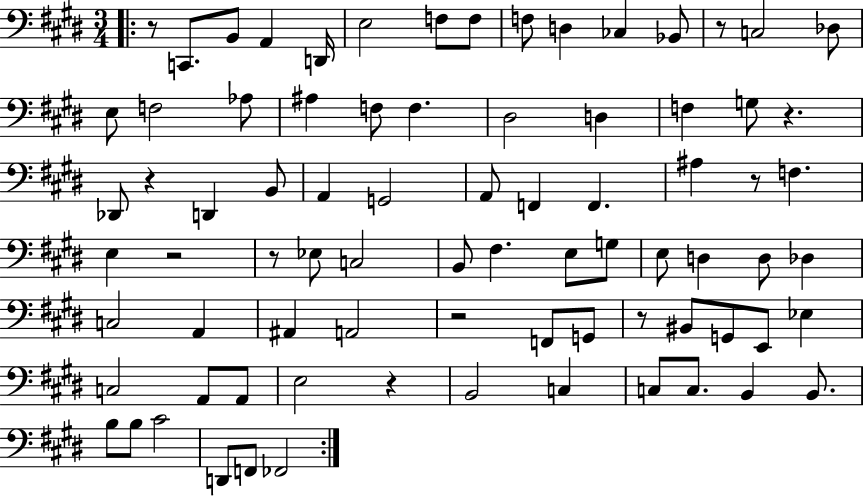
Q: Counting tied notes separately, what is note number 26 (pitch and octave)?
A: B2